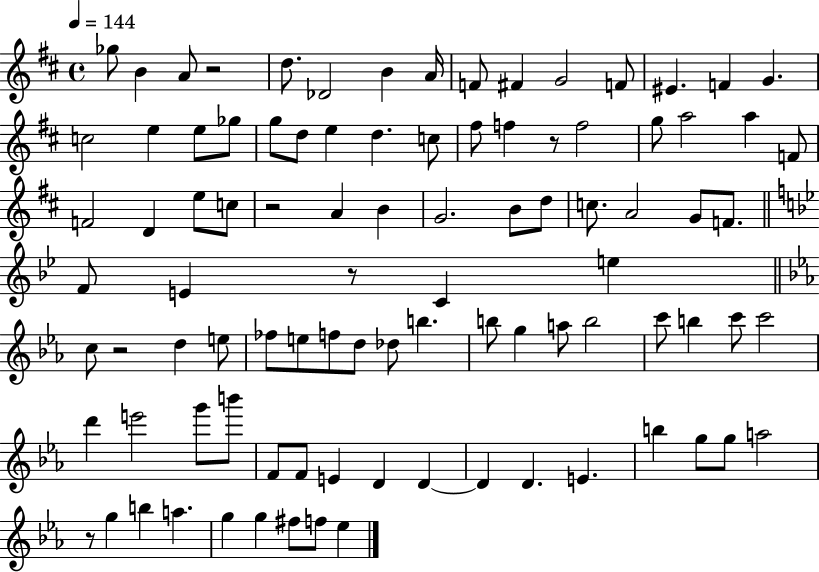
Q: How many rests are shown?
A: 6